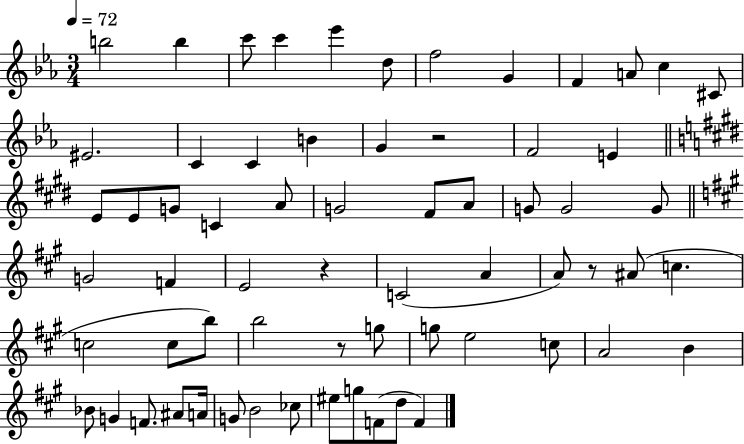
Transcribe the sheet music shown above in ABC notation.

X:1
T:
M:3/4
L:1/8
Q:1/4=72
K:Eb
=b4 =b2 | c' c'2 e'2 d | f4 G2 | F2 =A c2 ^C |
^E6 | C2 C2 =B2 | G2 z4 | F4 =E2 ||
K:E
E E =G =C2 A | =G4 F A | =G =G4 =G ||
K:A
=G4 =F2 | E4 z2 | (=C4 A2 | A) z (^A =c3 |
=c4 =c b) | b4 z =g | =g e4 =c | A4 B2 |
_B =G2 =F3/2 ^A =A/2 | =G B4 _c | ^e =g (=F d =F2) |]